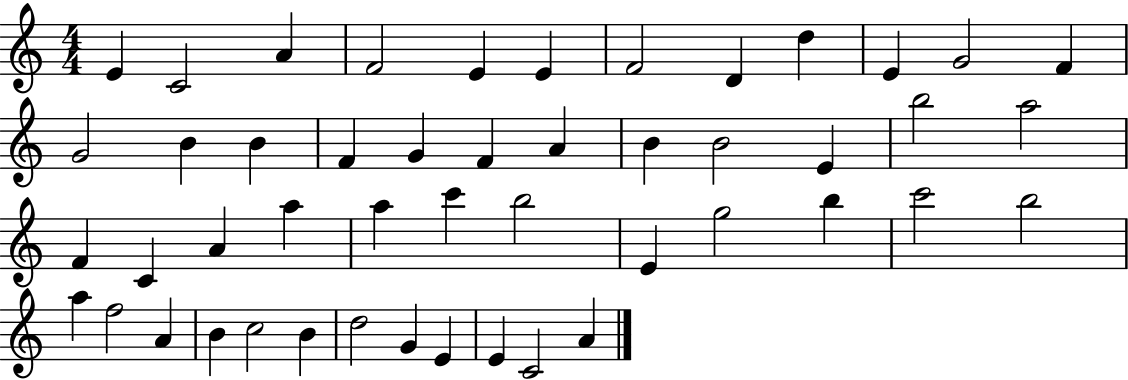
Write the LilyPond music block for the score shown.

{
  \clef treble
  \numericTimeSignature
  \time 4/4
  \key c \major
  e'4 c'2 a'4 | f'2 e'4 e'4 | f'2 d'4 d''4 | e'4 g'2 f'4 | \break g'2 b'4 b'4 | f'4 g'4 f'4 a'4 | b'4 b'2 e'4 | b''2 a''2 | \break f'4 c'4 a'4 a''4 | a''4 c'''4 b''2 | e'4 g''2 b''4 | c'''2 b''2 | \break a''4 f''2 a'4 | b'4 c''2 b'4 | d''2 g'4 e'4 | e'4 c'2 a'4 | \break \bar "|."
}